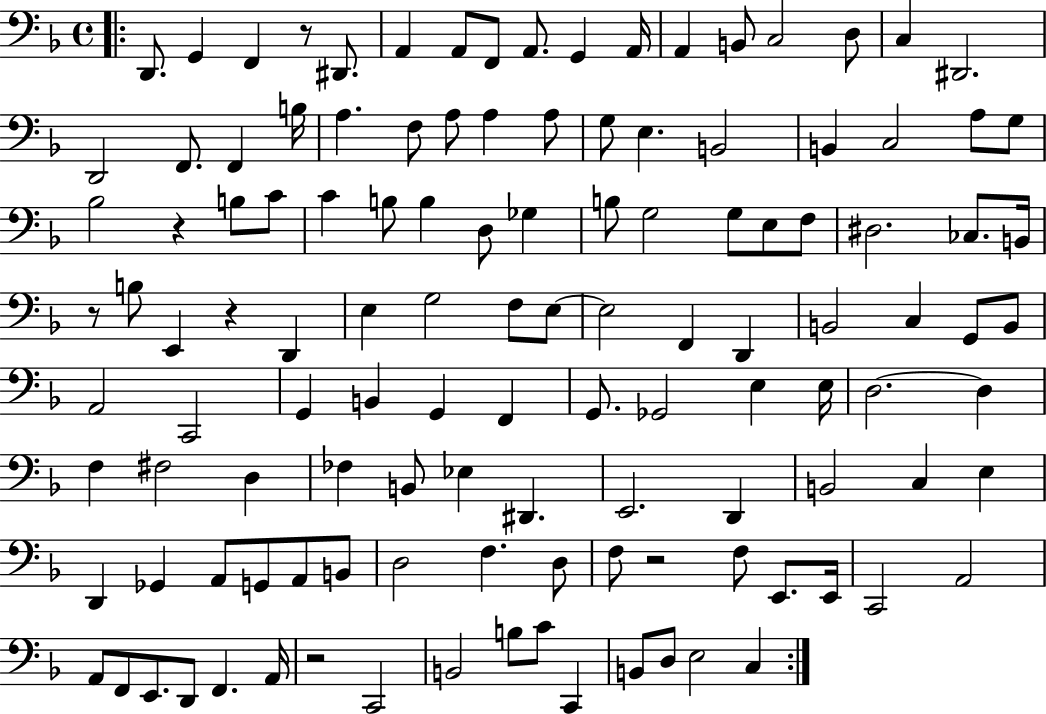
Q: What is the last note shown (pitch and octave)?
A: C3